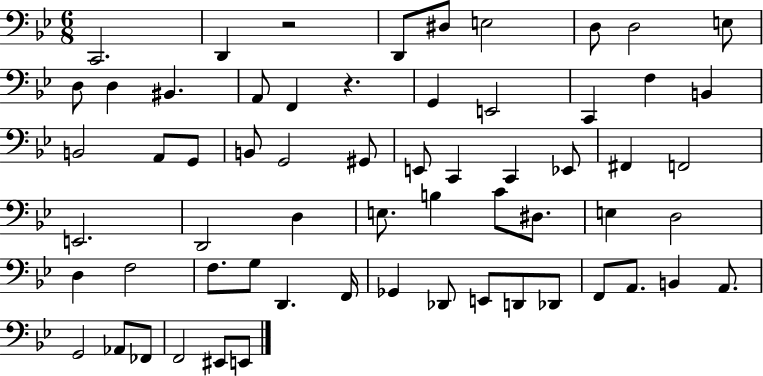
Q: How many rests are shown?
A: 2